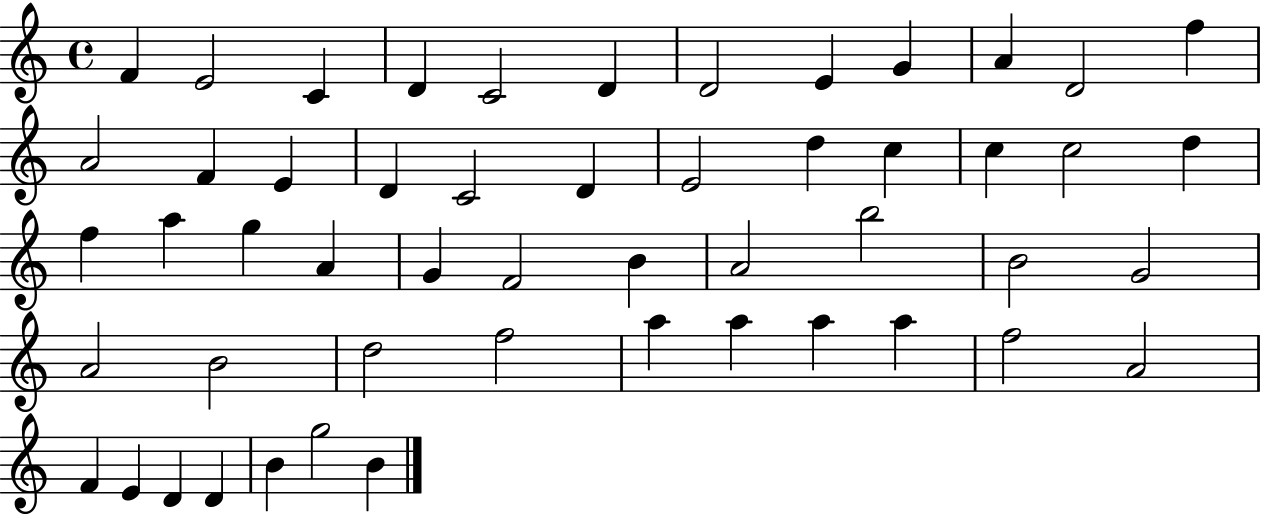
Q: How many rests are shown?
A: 0